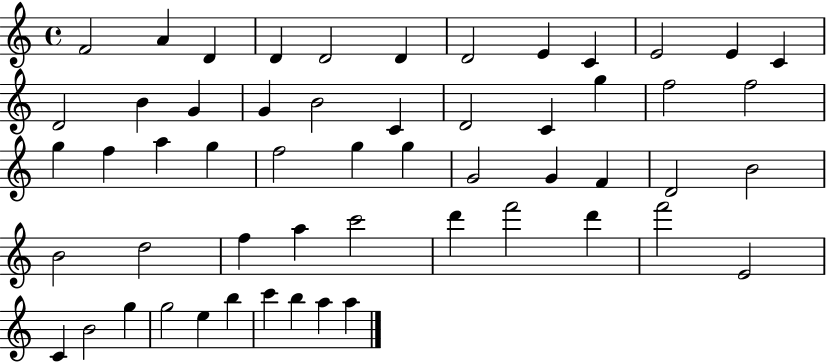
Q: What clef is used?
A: treble